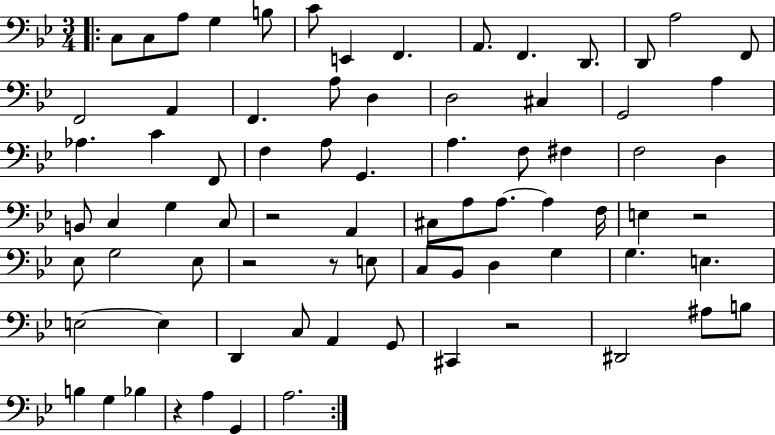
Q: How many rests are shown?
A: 6